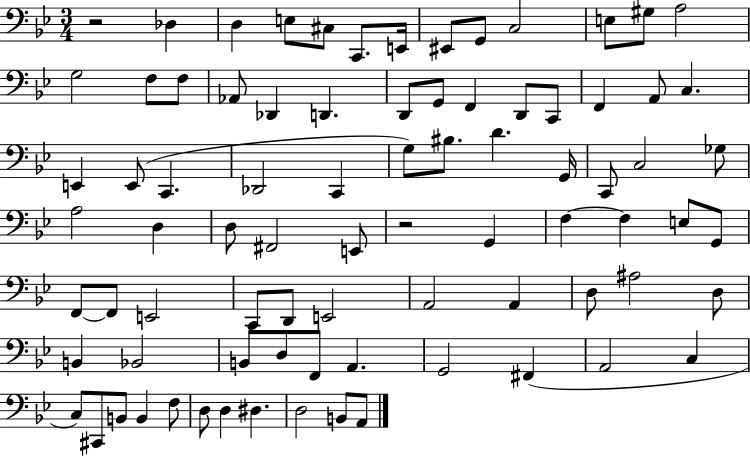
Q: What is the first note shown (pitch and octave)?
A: Db3